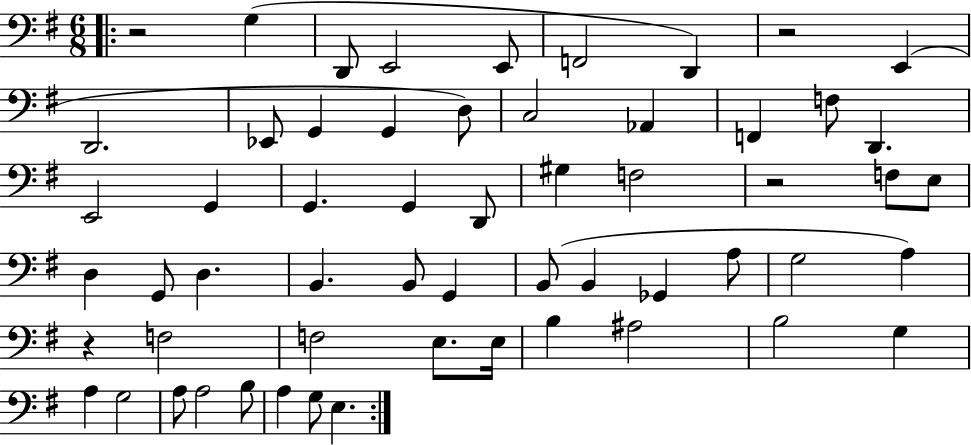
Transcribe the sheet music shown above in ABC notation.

X:1
T:
M:6/8
L:1/8
K:G clef=bass
|: z4 (G,2 | D,, E,,4 E,, | =F,,4 D,,2) | z4 (E,,2 |
D,,6 | _E,, G,,2 G,,2 D,) | C,4 _A,,2 | =F,,2 =F, D,,3 |
E,,4 G,,2 | G,,3 G,,2 D,, | ^G,2 =F,4 | z4 =F, E, |
D,2 G,, D,3 | B,,3 B,, G,,2 | (B,, B,,2 _G,,2 A, | G,4 A,2) |
z2 =F,4 | =F,4 E,3/2 E,/2 | B,2 ^A,4 | B,4 G,2 |
A,2 G,4 | A, A,4 B, | A,2 G, E,3 :|